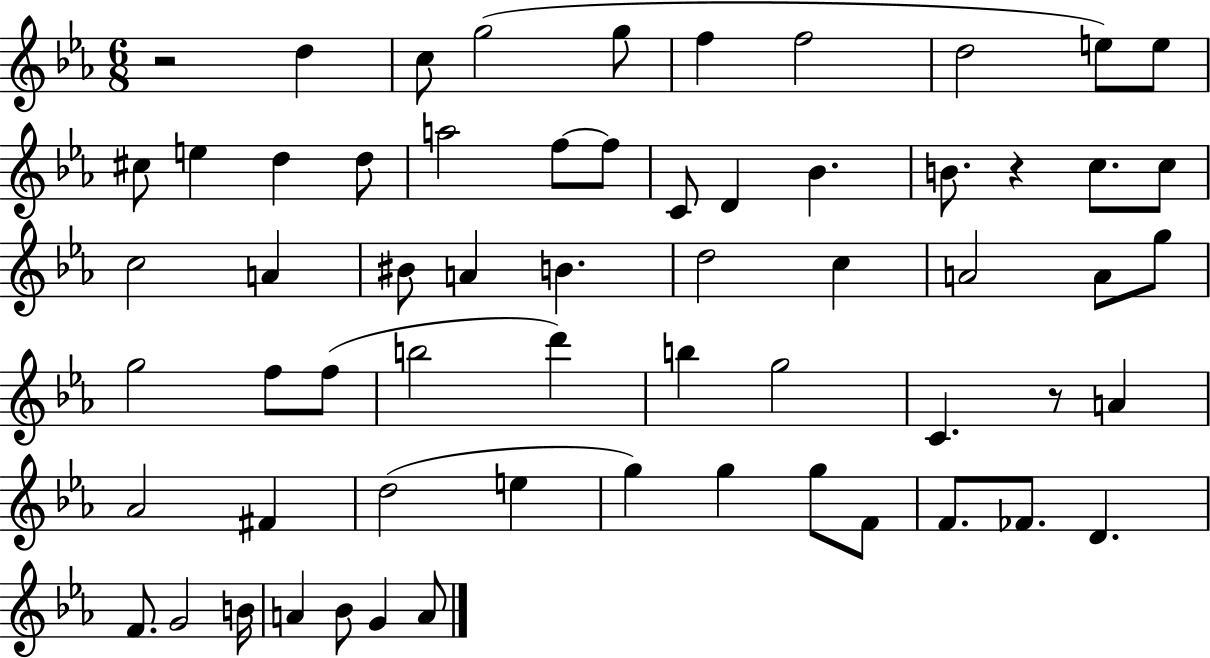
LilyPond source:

{
  \clef treble
  \numericTimeSignature
  \time 6/8
  \key ees \major
  r2 d''4 | c''8 g''2( g''8 | f''4 f''2 | d''2 e''8) e''8 | \break cis''8 e''4 d''4 d''8 | a''2 f''8~ f''8 | c'8 d'4 bes'4. | b'8. r4 c''8. c''8 | \break c''2 a'4 | bis'8 a'4 b'4. | d''2 c''4 | a'2 a'8 g''8 | \break g''2 f''8 f''8( | b''2 d'''4) | b''4 g''2 | c'4. r8 a'4 | \break aes'2 fis'4 | d''2( e''4 | g''4) g''4 g''8 f'8 | f'8. fes'8. d'4. | \break f'8. g'2 b'16 | a'4 bes'8 g'4 a'8 | \bar "|."
}